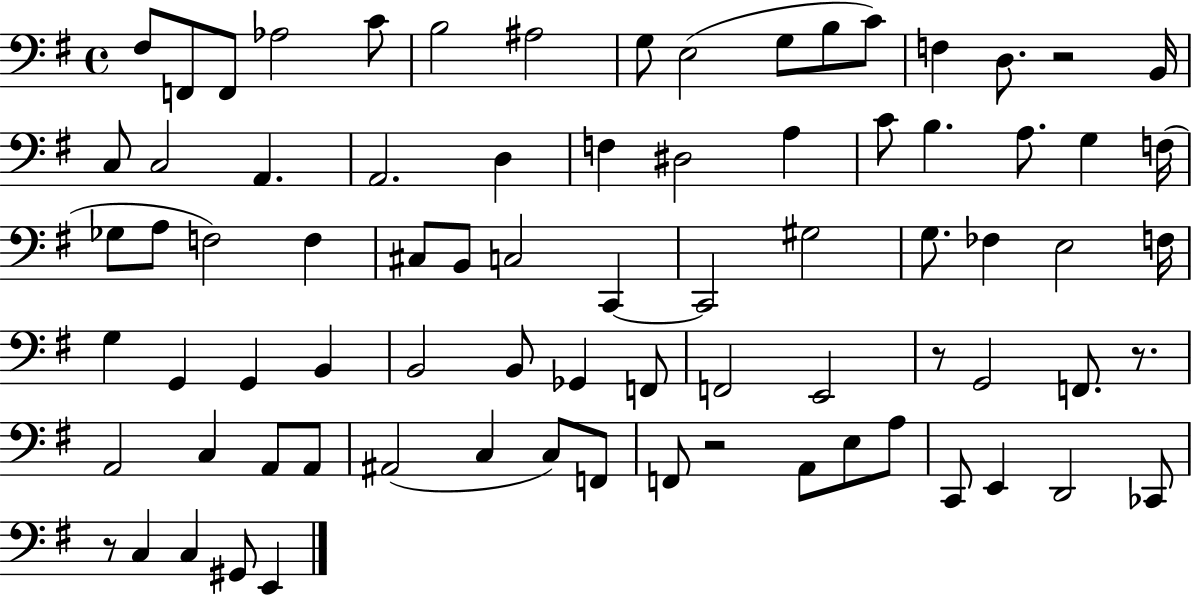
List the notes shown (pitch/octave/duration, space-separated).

F#3/e F2/e F2/e Ab3/h C4/e B3/h A#3/h G3/e E3/h G3/e B3/e C4/e F3/q D3/e. R/h B2/s C3/e C3/h A2/q. A2/h. D3/q F3/q D#3/h A3/q C4/e B3/q. A3/e. G3/q F3/s Gb3/e A3/e F3/h F3/q C#3/e B2/e C3/h C2/q C2/h G#3/h G3/e. Fb3/q E3/h F3/s G3/q G2/q G2/q B2/q B2/h B2/e Gb2/q F2/e F2/h E2/h R/e G2/h F2/e. R/e. A2/h C3/q A2/e A2/e A#2/h C3/q C3/e F2/e F2/e R/h A2/e E3/e A3/e C2/e E2/q D2/h Cb2/e R/e C3/q C3/q G#2/e E2/q